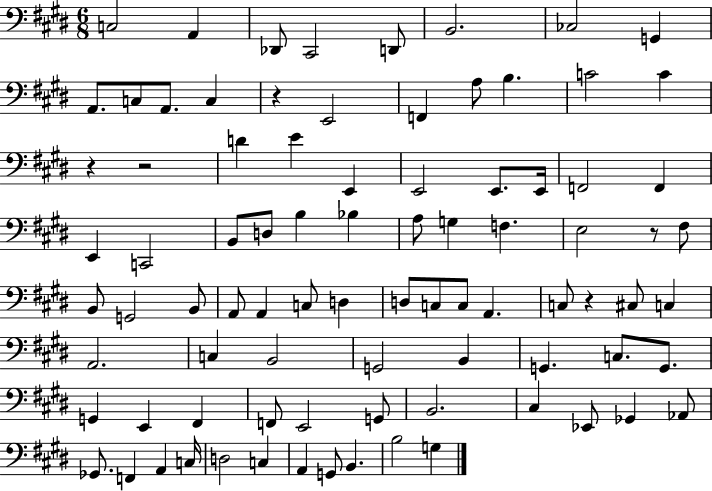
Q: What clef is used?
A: bass